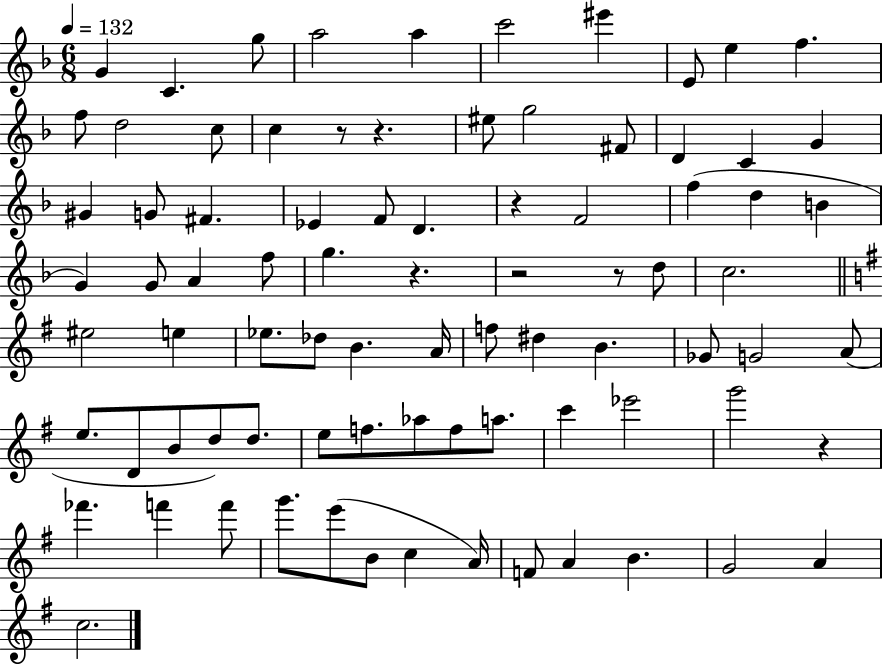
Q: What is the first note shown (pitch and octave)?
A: G4